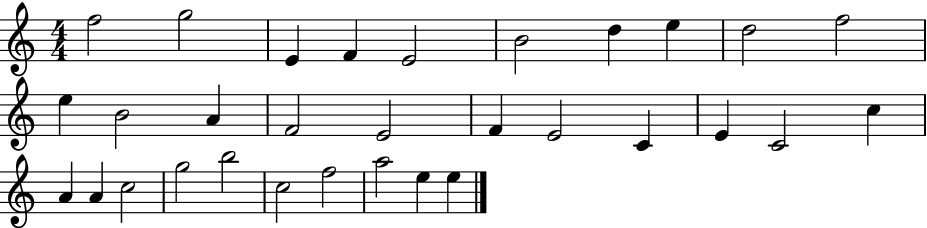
{
  \clef treble
  \numericTimeSignature
  \time 4/4
  \key c \major
  f''2 g''2 | e'4 f'4 e'2 | b'2 d''4 e''4 | d''2 f''2 | \break e''4 b'2 a'4 | f'2 e'2 | f'4 e'2 c'4 | e'4 c'2 c''4 | \break a'4 a'4 c''2 | g''2 b''2 | c''2 f''2 | a''2 e''4 e''4 | \break \bar "|."
}